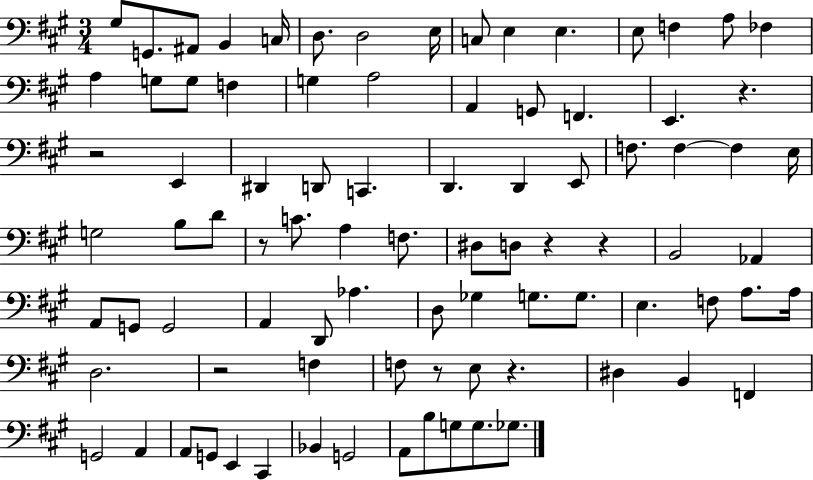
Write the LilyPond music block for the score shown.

{
  \clef bass
  \numericTimeSignature
  \time 3/4
  \key a \major
  gis8 g,8. ais,8 b,4 c16 | d8. d2 e16 | c8 e4 e4. | e8 f4 a8 fes4 | \break a4 g8 g8 f4 | g4 a2 | a,4 g,8 f,4. | e,4. r4. | \break r2 e,4 | dis,4 d,8 c,4. | d,4. d,4 e,8 | f8. f4~ f4 e16 | \break g2 b8 d'8 | r8 c'8. a4 f8. | dis8 d8 r4 r4 | b,2 aes,4 | \break a,8 g,8 g,2 | a,4 d,8 aes4. | d8 ges4 g8. g8. | e4. f8 a8. a16 | \break d2. | r2 f4 | f8 r8 e8 r4. | dis4 b,4 f,4 | \break g,2 a,4 | a,8 g,8 e,4 cis,4 | bes,4 g,2 | a,8 b8 g8 g8. ges8. | \break \bar "|."
}